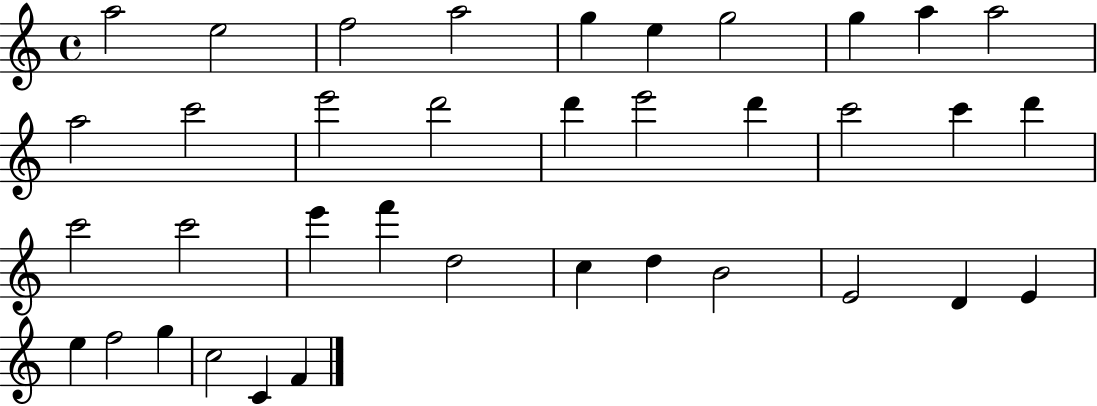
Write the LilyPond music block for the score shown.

{
  \clef treble
  \time 4/4
  \defaultTimeSignature
  \key c \major
  a''2 e''2 | f''2 a''2 | g''4 e''4 g''2 | g''4 a''4 a''2 | \break a''2 c'''2 | e'''2 d'''2 | d'''4 e'''2 d'''4 | c'''2 c'''4 d'''4 | \break c'''2 c'''2 | e'''4 f'''4 d''2 | c''4 d''4 b'2 | e'2 d'4 e'4 | \break e''4 f''2 g''4 | c''2 c'4 f'4 | \bar "|."
}